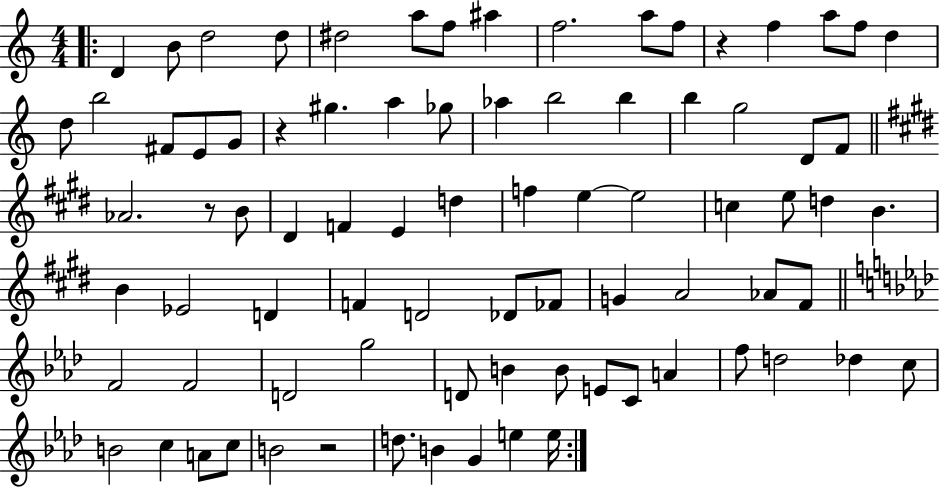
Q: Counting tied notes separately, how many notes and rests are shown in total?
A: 82